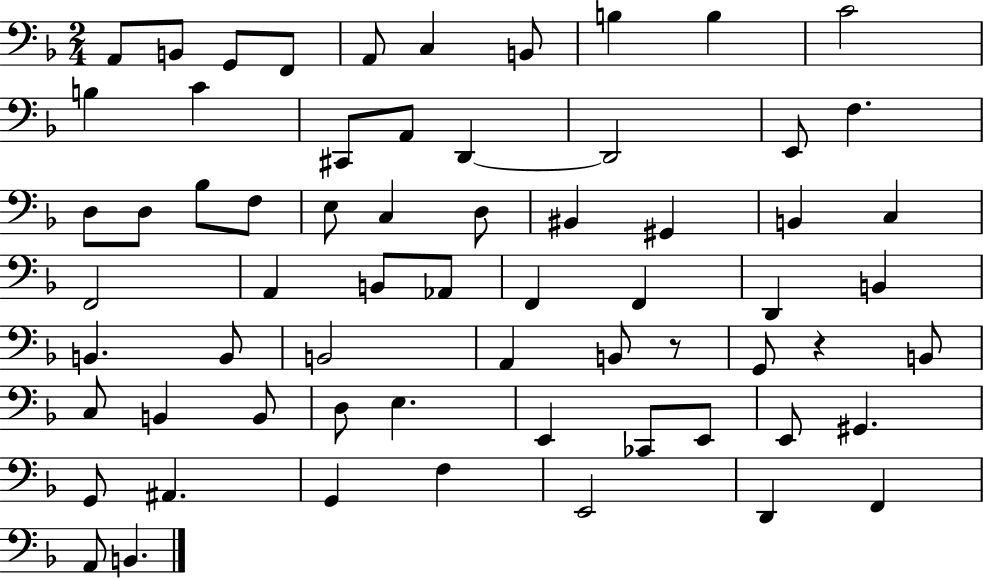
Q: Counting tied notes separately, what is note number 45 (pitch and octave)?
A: C3